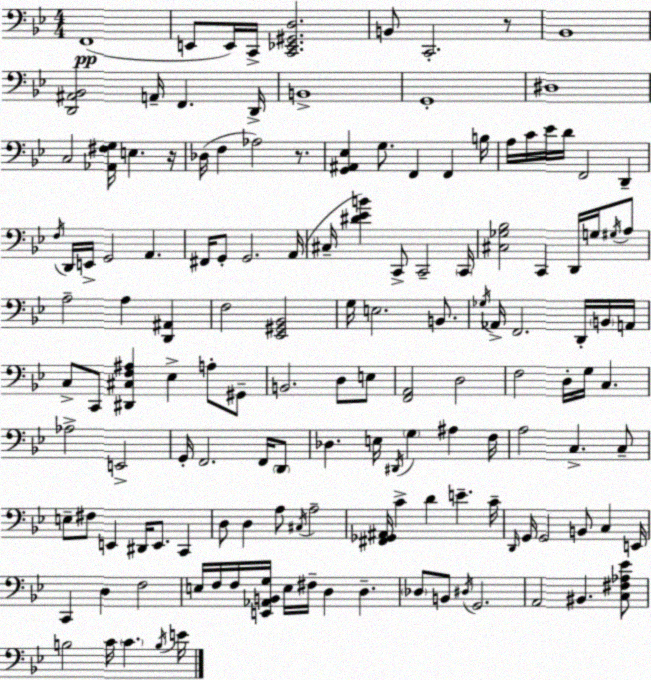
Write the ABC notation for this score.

X:1
T:
M:4/4
L:1/8
K:Bb clef=bass
(!pp!F,,8 | =E,, =E,,/2) !accent!C,,/2 [C,,_E,,^G,,D,]6 | =B,, .C,,6 z | B,,8 |
[D,,^A,,B,,]4 !tenuto!=A,,/2 F,,3 !accent!D,,/2 | !accent!=B,,8 | .G,,8 | ^D,8 |
C,4 [_A,,^F,G,]/2 =E,3 z/2 | (_D,/2 F,2 _A,4) z3/2 | [G,,^A,,E,]2 G,3/2 F,,2 F,,2 =B,/2 | A,/2 C/2 E/2 D/2 F,,4 !tenuto!D,,2 |
{/F,/2} D,,/2 !accent!=E,,/2 G,,4 A,,3 | ^F,,/2 .G,, G,,6 (A,,/2 | !tenuto!^C,/2 [^DE=B]2) !accent!=C,, !tenuto!=C,,4 =C,,/2 | [^C,_G,B,]4 =C,,2 D,,/2 =G,/2 {/^G,/2} A, |
!tenuto!A,4 A,2 [D,,^A,,]2 | F,4 [E,,^G,,B,,]4 | G,/2 =E,6 =B,,3/2 | {/_G,/2} !accent!_A,,/2 F,,6 .D,,/2 =B,,/2 =A,,/2 |
!accent!C, C,, [^D,,^C,F,^A,]2 !accent!E,2 .=A, !tenuto!^G,, | =B,,6 D, =E, | [F,,A,,]4 D,4 | F,4 .D,/2 G,/2 C,3 |
!accent!_A,4 !accent!=E,,4 | .G,,/2 F,,6 F,,/2 D,, | _D,3 =E,/2 {/^D,,/2} G,2 ^A,2 F,/2 | A,4 !accent!C,3 !tenuto!C, |
!tenuto!=E, ^F, =E,,2 ^D,,/2 =E,,3/2 C,,2 | D, D,2 A, {/^C,/2} !tenuto!A,4 | [^F,,_G,,^A,,]/2 !accent!C2 D2 !tenuto!=E3 !tenuto!C/2 | {D,,/2} G,,/2 G,,4 =B,, C,2 =E,,/2 |
C,,2 D,2 F,4 | =E,/2 F,/2 F,/2 [=E,,_A,,=B,,G,]/2 =E,/2 !tenuto!^F,/2 D,2 !tenuto!D,3 | _D, =B,, {/^D,/2} G,,6 | A,,4 ^B,,3 [C,^F,_A,E] |
=B,4 C/2 C3 {/=B,/2} =E/2 |]